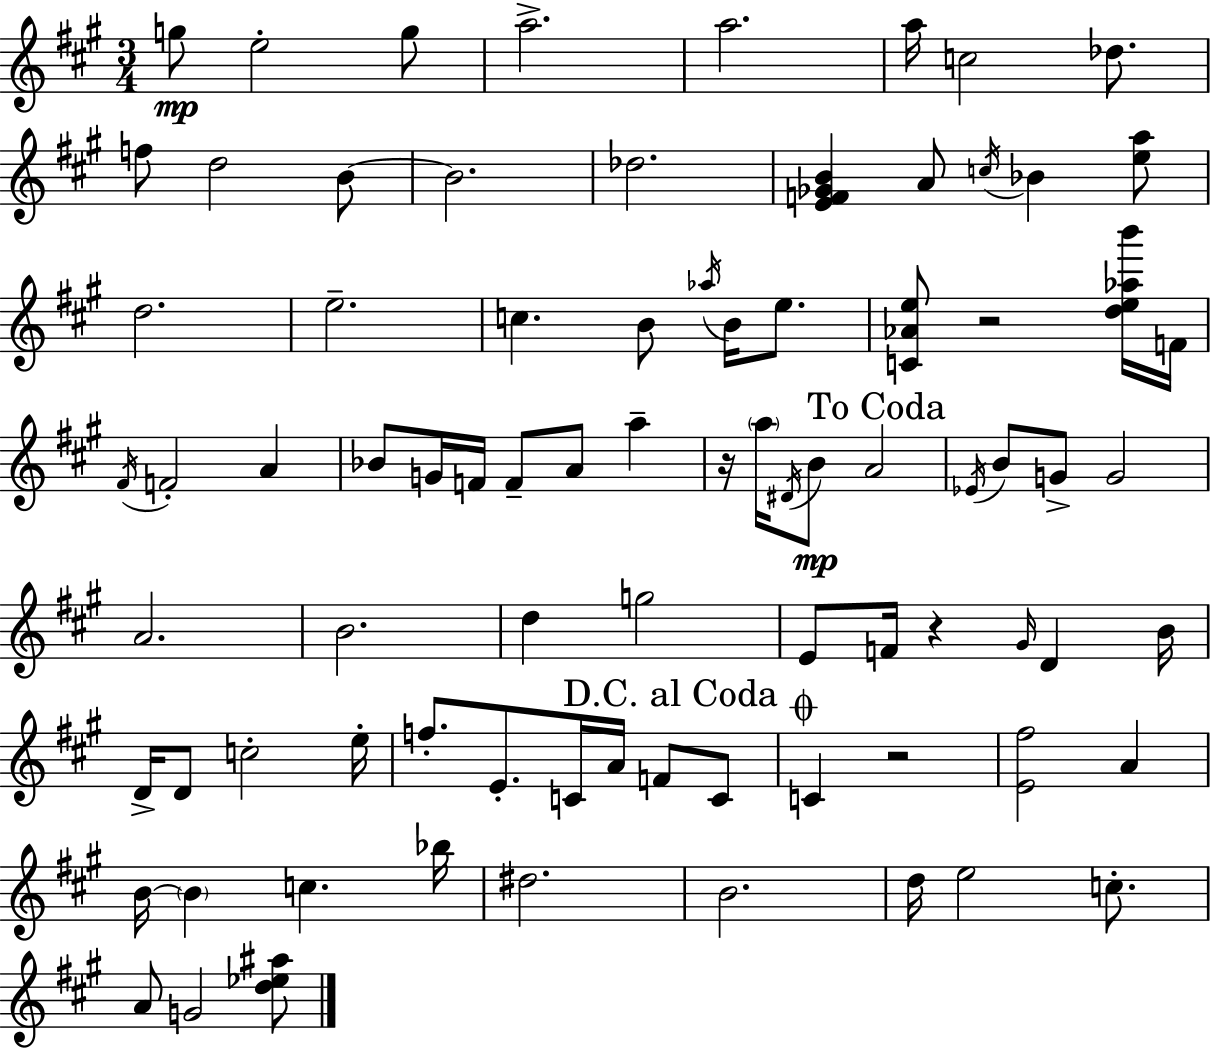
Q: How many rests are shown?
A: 4